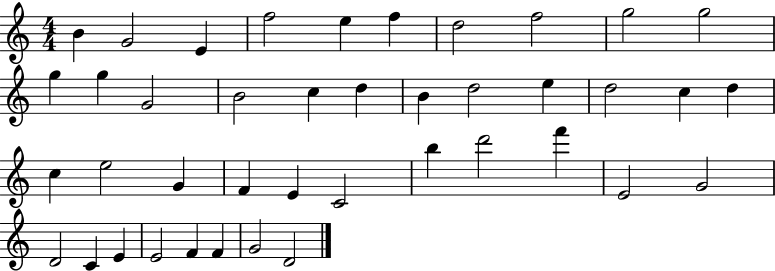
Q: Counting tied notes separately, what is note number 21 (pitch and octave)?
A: C5